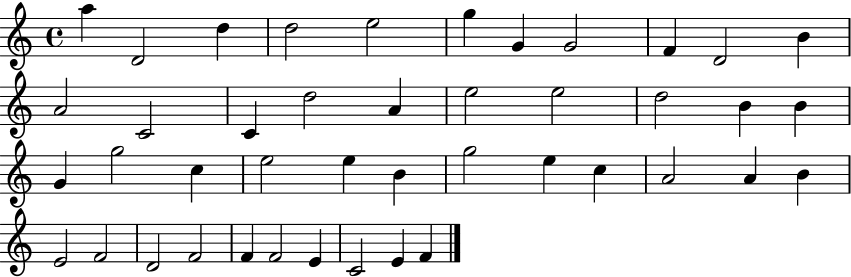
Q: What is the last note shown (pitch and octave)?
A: F4